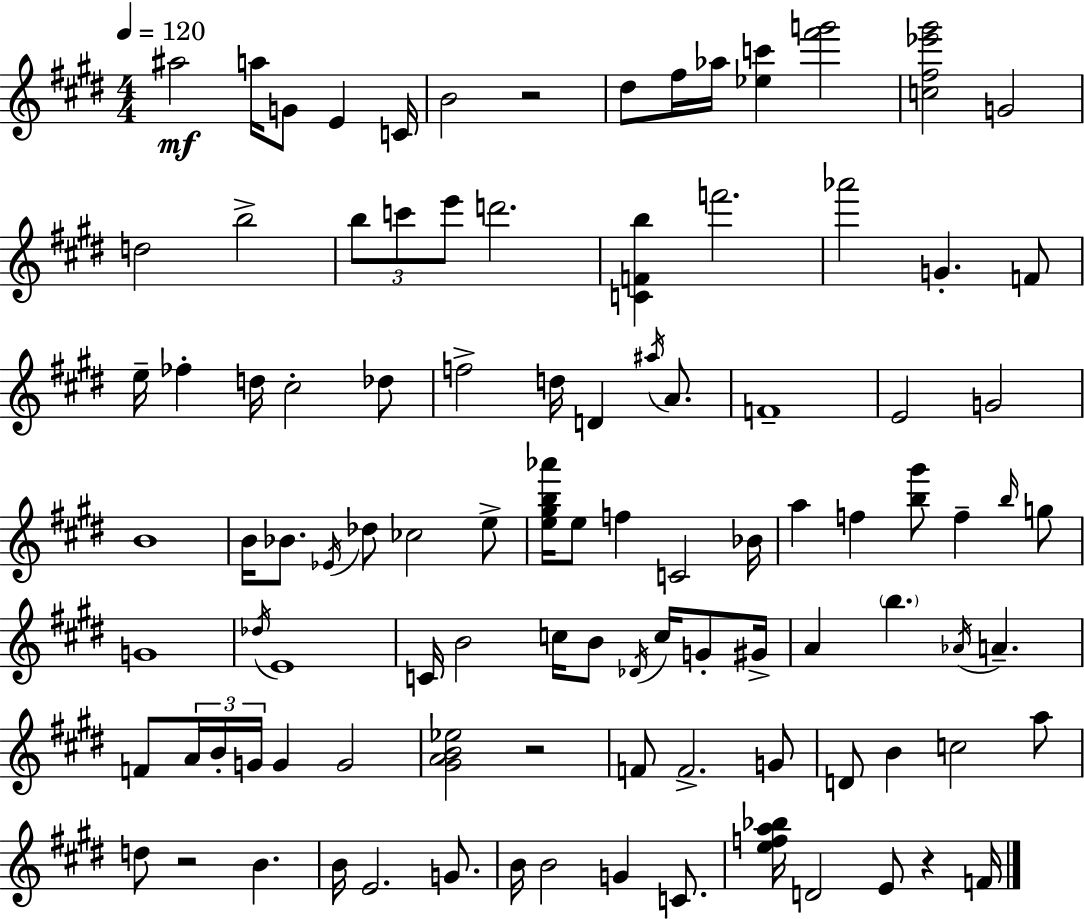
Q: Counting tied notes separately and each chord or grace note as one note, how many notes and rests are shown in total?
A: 101